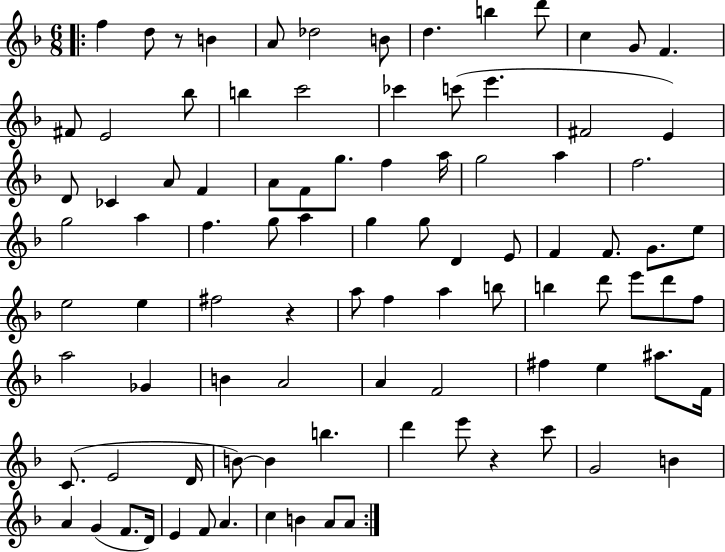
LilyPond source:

{
  \clef treble
  \numericTimeSignature
  \time 6/8
  \key f \major
  \repeat volta 2 { \bar ".|:" f''4 d''8 r8 b'4 | a'8 des''2 b'8 | d''4. b''4 d'''8 | c''4 g'8 f'4. | \break fis'8 e'2 bes''8 | b''4 c'''2 | ces'''4 c'''8( e'''4. | fis'2 e'4) | \break d'8 ces'4 a'8 f'4 | a'8 f'8 g''8. f''4 a''16 | g''2 a''4 | f''2. | \break g''2 a''4 | f''4. g''8 a''4 | g''4 g''8 d'4 e'8 | f'4 f'8. g'8. e''8 | \break e''2 e''4 | fis''2 r4 | a''8 f''4 a''4 b''8 | b''4 d'''8 e'''8 d'''8 f''8 | \break a''2 ges'4 | b'4 a'2 | a'4 f'2 | fis''4 e''4 ais''8. f'16 | \break c'8.( e'2 d'16 | b'8~) b'4 b''4. | d'''4 e'''8 r4 c'''8 | g'2 b'4 | \break a'4 g'4( f'8. d'16) | e'4 f'8 a'4. | c''4 b'4 a'8 a'8 | }
}